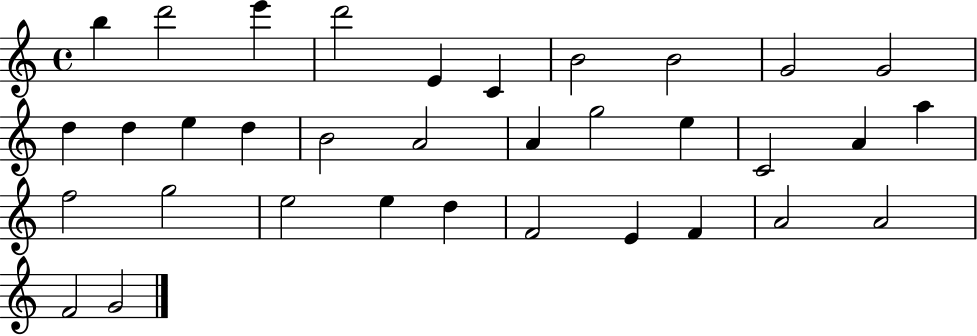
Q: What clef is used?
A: treble